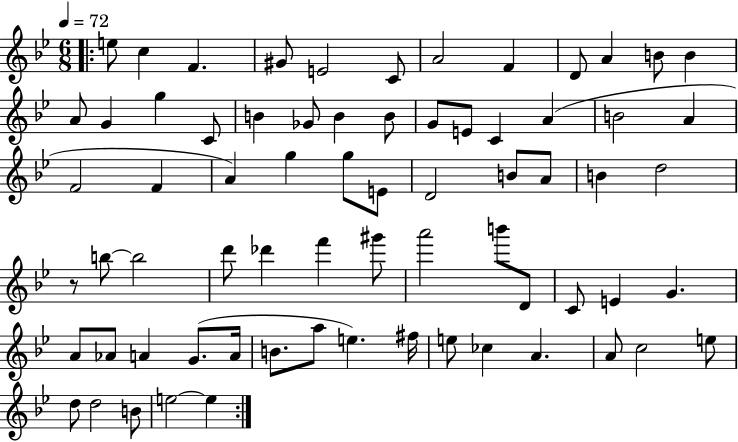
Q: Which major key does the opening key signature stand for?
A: Bb major